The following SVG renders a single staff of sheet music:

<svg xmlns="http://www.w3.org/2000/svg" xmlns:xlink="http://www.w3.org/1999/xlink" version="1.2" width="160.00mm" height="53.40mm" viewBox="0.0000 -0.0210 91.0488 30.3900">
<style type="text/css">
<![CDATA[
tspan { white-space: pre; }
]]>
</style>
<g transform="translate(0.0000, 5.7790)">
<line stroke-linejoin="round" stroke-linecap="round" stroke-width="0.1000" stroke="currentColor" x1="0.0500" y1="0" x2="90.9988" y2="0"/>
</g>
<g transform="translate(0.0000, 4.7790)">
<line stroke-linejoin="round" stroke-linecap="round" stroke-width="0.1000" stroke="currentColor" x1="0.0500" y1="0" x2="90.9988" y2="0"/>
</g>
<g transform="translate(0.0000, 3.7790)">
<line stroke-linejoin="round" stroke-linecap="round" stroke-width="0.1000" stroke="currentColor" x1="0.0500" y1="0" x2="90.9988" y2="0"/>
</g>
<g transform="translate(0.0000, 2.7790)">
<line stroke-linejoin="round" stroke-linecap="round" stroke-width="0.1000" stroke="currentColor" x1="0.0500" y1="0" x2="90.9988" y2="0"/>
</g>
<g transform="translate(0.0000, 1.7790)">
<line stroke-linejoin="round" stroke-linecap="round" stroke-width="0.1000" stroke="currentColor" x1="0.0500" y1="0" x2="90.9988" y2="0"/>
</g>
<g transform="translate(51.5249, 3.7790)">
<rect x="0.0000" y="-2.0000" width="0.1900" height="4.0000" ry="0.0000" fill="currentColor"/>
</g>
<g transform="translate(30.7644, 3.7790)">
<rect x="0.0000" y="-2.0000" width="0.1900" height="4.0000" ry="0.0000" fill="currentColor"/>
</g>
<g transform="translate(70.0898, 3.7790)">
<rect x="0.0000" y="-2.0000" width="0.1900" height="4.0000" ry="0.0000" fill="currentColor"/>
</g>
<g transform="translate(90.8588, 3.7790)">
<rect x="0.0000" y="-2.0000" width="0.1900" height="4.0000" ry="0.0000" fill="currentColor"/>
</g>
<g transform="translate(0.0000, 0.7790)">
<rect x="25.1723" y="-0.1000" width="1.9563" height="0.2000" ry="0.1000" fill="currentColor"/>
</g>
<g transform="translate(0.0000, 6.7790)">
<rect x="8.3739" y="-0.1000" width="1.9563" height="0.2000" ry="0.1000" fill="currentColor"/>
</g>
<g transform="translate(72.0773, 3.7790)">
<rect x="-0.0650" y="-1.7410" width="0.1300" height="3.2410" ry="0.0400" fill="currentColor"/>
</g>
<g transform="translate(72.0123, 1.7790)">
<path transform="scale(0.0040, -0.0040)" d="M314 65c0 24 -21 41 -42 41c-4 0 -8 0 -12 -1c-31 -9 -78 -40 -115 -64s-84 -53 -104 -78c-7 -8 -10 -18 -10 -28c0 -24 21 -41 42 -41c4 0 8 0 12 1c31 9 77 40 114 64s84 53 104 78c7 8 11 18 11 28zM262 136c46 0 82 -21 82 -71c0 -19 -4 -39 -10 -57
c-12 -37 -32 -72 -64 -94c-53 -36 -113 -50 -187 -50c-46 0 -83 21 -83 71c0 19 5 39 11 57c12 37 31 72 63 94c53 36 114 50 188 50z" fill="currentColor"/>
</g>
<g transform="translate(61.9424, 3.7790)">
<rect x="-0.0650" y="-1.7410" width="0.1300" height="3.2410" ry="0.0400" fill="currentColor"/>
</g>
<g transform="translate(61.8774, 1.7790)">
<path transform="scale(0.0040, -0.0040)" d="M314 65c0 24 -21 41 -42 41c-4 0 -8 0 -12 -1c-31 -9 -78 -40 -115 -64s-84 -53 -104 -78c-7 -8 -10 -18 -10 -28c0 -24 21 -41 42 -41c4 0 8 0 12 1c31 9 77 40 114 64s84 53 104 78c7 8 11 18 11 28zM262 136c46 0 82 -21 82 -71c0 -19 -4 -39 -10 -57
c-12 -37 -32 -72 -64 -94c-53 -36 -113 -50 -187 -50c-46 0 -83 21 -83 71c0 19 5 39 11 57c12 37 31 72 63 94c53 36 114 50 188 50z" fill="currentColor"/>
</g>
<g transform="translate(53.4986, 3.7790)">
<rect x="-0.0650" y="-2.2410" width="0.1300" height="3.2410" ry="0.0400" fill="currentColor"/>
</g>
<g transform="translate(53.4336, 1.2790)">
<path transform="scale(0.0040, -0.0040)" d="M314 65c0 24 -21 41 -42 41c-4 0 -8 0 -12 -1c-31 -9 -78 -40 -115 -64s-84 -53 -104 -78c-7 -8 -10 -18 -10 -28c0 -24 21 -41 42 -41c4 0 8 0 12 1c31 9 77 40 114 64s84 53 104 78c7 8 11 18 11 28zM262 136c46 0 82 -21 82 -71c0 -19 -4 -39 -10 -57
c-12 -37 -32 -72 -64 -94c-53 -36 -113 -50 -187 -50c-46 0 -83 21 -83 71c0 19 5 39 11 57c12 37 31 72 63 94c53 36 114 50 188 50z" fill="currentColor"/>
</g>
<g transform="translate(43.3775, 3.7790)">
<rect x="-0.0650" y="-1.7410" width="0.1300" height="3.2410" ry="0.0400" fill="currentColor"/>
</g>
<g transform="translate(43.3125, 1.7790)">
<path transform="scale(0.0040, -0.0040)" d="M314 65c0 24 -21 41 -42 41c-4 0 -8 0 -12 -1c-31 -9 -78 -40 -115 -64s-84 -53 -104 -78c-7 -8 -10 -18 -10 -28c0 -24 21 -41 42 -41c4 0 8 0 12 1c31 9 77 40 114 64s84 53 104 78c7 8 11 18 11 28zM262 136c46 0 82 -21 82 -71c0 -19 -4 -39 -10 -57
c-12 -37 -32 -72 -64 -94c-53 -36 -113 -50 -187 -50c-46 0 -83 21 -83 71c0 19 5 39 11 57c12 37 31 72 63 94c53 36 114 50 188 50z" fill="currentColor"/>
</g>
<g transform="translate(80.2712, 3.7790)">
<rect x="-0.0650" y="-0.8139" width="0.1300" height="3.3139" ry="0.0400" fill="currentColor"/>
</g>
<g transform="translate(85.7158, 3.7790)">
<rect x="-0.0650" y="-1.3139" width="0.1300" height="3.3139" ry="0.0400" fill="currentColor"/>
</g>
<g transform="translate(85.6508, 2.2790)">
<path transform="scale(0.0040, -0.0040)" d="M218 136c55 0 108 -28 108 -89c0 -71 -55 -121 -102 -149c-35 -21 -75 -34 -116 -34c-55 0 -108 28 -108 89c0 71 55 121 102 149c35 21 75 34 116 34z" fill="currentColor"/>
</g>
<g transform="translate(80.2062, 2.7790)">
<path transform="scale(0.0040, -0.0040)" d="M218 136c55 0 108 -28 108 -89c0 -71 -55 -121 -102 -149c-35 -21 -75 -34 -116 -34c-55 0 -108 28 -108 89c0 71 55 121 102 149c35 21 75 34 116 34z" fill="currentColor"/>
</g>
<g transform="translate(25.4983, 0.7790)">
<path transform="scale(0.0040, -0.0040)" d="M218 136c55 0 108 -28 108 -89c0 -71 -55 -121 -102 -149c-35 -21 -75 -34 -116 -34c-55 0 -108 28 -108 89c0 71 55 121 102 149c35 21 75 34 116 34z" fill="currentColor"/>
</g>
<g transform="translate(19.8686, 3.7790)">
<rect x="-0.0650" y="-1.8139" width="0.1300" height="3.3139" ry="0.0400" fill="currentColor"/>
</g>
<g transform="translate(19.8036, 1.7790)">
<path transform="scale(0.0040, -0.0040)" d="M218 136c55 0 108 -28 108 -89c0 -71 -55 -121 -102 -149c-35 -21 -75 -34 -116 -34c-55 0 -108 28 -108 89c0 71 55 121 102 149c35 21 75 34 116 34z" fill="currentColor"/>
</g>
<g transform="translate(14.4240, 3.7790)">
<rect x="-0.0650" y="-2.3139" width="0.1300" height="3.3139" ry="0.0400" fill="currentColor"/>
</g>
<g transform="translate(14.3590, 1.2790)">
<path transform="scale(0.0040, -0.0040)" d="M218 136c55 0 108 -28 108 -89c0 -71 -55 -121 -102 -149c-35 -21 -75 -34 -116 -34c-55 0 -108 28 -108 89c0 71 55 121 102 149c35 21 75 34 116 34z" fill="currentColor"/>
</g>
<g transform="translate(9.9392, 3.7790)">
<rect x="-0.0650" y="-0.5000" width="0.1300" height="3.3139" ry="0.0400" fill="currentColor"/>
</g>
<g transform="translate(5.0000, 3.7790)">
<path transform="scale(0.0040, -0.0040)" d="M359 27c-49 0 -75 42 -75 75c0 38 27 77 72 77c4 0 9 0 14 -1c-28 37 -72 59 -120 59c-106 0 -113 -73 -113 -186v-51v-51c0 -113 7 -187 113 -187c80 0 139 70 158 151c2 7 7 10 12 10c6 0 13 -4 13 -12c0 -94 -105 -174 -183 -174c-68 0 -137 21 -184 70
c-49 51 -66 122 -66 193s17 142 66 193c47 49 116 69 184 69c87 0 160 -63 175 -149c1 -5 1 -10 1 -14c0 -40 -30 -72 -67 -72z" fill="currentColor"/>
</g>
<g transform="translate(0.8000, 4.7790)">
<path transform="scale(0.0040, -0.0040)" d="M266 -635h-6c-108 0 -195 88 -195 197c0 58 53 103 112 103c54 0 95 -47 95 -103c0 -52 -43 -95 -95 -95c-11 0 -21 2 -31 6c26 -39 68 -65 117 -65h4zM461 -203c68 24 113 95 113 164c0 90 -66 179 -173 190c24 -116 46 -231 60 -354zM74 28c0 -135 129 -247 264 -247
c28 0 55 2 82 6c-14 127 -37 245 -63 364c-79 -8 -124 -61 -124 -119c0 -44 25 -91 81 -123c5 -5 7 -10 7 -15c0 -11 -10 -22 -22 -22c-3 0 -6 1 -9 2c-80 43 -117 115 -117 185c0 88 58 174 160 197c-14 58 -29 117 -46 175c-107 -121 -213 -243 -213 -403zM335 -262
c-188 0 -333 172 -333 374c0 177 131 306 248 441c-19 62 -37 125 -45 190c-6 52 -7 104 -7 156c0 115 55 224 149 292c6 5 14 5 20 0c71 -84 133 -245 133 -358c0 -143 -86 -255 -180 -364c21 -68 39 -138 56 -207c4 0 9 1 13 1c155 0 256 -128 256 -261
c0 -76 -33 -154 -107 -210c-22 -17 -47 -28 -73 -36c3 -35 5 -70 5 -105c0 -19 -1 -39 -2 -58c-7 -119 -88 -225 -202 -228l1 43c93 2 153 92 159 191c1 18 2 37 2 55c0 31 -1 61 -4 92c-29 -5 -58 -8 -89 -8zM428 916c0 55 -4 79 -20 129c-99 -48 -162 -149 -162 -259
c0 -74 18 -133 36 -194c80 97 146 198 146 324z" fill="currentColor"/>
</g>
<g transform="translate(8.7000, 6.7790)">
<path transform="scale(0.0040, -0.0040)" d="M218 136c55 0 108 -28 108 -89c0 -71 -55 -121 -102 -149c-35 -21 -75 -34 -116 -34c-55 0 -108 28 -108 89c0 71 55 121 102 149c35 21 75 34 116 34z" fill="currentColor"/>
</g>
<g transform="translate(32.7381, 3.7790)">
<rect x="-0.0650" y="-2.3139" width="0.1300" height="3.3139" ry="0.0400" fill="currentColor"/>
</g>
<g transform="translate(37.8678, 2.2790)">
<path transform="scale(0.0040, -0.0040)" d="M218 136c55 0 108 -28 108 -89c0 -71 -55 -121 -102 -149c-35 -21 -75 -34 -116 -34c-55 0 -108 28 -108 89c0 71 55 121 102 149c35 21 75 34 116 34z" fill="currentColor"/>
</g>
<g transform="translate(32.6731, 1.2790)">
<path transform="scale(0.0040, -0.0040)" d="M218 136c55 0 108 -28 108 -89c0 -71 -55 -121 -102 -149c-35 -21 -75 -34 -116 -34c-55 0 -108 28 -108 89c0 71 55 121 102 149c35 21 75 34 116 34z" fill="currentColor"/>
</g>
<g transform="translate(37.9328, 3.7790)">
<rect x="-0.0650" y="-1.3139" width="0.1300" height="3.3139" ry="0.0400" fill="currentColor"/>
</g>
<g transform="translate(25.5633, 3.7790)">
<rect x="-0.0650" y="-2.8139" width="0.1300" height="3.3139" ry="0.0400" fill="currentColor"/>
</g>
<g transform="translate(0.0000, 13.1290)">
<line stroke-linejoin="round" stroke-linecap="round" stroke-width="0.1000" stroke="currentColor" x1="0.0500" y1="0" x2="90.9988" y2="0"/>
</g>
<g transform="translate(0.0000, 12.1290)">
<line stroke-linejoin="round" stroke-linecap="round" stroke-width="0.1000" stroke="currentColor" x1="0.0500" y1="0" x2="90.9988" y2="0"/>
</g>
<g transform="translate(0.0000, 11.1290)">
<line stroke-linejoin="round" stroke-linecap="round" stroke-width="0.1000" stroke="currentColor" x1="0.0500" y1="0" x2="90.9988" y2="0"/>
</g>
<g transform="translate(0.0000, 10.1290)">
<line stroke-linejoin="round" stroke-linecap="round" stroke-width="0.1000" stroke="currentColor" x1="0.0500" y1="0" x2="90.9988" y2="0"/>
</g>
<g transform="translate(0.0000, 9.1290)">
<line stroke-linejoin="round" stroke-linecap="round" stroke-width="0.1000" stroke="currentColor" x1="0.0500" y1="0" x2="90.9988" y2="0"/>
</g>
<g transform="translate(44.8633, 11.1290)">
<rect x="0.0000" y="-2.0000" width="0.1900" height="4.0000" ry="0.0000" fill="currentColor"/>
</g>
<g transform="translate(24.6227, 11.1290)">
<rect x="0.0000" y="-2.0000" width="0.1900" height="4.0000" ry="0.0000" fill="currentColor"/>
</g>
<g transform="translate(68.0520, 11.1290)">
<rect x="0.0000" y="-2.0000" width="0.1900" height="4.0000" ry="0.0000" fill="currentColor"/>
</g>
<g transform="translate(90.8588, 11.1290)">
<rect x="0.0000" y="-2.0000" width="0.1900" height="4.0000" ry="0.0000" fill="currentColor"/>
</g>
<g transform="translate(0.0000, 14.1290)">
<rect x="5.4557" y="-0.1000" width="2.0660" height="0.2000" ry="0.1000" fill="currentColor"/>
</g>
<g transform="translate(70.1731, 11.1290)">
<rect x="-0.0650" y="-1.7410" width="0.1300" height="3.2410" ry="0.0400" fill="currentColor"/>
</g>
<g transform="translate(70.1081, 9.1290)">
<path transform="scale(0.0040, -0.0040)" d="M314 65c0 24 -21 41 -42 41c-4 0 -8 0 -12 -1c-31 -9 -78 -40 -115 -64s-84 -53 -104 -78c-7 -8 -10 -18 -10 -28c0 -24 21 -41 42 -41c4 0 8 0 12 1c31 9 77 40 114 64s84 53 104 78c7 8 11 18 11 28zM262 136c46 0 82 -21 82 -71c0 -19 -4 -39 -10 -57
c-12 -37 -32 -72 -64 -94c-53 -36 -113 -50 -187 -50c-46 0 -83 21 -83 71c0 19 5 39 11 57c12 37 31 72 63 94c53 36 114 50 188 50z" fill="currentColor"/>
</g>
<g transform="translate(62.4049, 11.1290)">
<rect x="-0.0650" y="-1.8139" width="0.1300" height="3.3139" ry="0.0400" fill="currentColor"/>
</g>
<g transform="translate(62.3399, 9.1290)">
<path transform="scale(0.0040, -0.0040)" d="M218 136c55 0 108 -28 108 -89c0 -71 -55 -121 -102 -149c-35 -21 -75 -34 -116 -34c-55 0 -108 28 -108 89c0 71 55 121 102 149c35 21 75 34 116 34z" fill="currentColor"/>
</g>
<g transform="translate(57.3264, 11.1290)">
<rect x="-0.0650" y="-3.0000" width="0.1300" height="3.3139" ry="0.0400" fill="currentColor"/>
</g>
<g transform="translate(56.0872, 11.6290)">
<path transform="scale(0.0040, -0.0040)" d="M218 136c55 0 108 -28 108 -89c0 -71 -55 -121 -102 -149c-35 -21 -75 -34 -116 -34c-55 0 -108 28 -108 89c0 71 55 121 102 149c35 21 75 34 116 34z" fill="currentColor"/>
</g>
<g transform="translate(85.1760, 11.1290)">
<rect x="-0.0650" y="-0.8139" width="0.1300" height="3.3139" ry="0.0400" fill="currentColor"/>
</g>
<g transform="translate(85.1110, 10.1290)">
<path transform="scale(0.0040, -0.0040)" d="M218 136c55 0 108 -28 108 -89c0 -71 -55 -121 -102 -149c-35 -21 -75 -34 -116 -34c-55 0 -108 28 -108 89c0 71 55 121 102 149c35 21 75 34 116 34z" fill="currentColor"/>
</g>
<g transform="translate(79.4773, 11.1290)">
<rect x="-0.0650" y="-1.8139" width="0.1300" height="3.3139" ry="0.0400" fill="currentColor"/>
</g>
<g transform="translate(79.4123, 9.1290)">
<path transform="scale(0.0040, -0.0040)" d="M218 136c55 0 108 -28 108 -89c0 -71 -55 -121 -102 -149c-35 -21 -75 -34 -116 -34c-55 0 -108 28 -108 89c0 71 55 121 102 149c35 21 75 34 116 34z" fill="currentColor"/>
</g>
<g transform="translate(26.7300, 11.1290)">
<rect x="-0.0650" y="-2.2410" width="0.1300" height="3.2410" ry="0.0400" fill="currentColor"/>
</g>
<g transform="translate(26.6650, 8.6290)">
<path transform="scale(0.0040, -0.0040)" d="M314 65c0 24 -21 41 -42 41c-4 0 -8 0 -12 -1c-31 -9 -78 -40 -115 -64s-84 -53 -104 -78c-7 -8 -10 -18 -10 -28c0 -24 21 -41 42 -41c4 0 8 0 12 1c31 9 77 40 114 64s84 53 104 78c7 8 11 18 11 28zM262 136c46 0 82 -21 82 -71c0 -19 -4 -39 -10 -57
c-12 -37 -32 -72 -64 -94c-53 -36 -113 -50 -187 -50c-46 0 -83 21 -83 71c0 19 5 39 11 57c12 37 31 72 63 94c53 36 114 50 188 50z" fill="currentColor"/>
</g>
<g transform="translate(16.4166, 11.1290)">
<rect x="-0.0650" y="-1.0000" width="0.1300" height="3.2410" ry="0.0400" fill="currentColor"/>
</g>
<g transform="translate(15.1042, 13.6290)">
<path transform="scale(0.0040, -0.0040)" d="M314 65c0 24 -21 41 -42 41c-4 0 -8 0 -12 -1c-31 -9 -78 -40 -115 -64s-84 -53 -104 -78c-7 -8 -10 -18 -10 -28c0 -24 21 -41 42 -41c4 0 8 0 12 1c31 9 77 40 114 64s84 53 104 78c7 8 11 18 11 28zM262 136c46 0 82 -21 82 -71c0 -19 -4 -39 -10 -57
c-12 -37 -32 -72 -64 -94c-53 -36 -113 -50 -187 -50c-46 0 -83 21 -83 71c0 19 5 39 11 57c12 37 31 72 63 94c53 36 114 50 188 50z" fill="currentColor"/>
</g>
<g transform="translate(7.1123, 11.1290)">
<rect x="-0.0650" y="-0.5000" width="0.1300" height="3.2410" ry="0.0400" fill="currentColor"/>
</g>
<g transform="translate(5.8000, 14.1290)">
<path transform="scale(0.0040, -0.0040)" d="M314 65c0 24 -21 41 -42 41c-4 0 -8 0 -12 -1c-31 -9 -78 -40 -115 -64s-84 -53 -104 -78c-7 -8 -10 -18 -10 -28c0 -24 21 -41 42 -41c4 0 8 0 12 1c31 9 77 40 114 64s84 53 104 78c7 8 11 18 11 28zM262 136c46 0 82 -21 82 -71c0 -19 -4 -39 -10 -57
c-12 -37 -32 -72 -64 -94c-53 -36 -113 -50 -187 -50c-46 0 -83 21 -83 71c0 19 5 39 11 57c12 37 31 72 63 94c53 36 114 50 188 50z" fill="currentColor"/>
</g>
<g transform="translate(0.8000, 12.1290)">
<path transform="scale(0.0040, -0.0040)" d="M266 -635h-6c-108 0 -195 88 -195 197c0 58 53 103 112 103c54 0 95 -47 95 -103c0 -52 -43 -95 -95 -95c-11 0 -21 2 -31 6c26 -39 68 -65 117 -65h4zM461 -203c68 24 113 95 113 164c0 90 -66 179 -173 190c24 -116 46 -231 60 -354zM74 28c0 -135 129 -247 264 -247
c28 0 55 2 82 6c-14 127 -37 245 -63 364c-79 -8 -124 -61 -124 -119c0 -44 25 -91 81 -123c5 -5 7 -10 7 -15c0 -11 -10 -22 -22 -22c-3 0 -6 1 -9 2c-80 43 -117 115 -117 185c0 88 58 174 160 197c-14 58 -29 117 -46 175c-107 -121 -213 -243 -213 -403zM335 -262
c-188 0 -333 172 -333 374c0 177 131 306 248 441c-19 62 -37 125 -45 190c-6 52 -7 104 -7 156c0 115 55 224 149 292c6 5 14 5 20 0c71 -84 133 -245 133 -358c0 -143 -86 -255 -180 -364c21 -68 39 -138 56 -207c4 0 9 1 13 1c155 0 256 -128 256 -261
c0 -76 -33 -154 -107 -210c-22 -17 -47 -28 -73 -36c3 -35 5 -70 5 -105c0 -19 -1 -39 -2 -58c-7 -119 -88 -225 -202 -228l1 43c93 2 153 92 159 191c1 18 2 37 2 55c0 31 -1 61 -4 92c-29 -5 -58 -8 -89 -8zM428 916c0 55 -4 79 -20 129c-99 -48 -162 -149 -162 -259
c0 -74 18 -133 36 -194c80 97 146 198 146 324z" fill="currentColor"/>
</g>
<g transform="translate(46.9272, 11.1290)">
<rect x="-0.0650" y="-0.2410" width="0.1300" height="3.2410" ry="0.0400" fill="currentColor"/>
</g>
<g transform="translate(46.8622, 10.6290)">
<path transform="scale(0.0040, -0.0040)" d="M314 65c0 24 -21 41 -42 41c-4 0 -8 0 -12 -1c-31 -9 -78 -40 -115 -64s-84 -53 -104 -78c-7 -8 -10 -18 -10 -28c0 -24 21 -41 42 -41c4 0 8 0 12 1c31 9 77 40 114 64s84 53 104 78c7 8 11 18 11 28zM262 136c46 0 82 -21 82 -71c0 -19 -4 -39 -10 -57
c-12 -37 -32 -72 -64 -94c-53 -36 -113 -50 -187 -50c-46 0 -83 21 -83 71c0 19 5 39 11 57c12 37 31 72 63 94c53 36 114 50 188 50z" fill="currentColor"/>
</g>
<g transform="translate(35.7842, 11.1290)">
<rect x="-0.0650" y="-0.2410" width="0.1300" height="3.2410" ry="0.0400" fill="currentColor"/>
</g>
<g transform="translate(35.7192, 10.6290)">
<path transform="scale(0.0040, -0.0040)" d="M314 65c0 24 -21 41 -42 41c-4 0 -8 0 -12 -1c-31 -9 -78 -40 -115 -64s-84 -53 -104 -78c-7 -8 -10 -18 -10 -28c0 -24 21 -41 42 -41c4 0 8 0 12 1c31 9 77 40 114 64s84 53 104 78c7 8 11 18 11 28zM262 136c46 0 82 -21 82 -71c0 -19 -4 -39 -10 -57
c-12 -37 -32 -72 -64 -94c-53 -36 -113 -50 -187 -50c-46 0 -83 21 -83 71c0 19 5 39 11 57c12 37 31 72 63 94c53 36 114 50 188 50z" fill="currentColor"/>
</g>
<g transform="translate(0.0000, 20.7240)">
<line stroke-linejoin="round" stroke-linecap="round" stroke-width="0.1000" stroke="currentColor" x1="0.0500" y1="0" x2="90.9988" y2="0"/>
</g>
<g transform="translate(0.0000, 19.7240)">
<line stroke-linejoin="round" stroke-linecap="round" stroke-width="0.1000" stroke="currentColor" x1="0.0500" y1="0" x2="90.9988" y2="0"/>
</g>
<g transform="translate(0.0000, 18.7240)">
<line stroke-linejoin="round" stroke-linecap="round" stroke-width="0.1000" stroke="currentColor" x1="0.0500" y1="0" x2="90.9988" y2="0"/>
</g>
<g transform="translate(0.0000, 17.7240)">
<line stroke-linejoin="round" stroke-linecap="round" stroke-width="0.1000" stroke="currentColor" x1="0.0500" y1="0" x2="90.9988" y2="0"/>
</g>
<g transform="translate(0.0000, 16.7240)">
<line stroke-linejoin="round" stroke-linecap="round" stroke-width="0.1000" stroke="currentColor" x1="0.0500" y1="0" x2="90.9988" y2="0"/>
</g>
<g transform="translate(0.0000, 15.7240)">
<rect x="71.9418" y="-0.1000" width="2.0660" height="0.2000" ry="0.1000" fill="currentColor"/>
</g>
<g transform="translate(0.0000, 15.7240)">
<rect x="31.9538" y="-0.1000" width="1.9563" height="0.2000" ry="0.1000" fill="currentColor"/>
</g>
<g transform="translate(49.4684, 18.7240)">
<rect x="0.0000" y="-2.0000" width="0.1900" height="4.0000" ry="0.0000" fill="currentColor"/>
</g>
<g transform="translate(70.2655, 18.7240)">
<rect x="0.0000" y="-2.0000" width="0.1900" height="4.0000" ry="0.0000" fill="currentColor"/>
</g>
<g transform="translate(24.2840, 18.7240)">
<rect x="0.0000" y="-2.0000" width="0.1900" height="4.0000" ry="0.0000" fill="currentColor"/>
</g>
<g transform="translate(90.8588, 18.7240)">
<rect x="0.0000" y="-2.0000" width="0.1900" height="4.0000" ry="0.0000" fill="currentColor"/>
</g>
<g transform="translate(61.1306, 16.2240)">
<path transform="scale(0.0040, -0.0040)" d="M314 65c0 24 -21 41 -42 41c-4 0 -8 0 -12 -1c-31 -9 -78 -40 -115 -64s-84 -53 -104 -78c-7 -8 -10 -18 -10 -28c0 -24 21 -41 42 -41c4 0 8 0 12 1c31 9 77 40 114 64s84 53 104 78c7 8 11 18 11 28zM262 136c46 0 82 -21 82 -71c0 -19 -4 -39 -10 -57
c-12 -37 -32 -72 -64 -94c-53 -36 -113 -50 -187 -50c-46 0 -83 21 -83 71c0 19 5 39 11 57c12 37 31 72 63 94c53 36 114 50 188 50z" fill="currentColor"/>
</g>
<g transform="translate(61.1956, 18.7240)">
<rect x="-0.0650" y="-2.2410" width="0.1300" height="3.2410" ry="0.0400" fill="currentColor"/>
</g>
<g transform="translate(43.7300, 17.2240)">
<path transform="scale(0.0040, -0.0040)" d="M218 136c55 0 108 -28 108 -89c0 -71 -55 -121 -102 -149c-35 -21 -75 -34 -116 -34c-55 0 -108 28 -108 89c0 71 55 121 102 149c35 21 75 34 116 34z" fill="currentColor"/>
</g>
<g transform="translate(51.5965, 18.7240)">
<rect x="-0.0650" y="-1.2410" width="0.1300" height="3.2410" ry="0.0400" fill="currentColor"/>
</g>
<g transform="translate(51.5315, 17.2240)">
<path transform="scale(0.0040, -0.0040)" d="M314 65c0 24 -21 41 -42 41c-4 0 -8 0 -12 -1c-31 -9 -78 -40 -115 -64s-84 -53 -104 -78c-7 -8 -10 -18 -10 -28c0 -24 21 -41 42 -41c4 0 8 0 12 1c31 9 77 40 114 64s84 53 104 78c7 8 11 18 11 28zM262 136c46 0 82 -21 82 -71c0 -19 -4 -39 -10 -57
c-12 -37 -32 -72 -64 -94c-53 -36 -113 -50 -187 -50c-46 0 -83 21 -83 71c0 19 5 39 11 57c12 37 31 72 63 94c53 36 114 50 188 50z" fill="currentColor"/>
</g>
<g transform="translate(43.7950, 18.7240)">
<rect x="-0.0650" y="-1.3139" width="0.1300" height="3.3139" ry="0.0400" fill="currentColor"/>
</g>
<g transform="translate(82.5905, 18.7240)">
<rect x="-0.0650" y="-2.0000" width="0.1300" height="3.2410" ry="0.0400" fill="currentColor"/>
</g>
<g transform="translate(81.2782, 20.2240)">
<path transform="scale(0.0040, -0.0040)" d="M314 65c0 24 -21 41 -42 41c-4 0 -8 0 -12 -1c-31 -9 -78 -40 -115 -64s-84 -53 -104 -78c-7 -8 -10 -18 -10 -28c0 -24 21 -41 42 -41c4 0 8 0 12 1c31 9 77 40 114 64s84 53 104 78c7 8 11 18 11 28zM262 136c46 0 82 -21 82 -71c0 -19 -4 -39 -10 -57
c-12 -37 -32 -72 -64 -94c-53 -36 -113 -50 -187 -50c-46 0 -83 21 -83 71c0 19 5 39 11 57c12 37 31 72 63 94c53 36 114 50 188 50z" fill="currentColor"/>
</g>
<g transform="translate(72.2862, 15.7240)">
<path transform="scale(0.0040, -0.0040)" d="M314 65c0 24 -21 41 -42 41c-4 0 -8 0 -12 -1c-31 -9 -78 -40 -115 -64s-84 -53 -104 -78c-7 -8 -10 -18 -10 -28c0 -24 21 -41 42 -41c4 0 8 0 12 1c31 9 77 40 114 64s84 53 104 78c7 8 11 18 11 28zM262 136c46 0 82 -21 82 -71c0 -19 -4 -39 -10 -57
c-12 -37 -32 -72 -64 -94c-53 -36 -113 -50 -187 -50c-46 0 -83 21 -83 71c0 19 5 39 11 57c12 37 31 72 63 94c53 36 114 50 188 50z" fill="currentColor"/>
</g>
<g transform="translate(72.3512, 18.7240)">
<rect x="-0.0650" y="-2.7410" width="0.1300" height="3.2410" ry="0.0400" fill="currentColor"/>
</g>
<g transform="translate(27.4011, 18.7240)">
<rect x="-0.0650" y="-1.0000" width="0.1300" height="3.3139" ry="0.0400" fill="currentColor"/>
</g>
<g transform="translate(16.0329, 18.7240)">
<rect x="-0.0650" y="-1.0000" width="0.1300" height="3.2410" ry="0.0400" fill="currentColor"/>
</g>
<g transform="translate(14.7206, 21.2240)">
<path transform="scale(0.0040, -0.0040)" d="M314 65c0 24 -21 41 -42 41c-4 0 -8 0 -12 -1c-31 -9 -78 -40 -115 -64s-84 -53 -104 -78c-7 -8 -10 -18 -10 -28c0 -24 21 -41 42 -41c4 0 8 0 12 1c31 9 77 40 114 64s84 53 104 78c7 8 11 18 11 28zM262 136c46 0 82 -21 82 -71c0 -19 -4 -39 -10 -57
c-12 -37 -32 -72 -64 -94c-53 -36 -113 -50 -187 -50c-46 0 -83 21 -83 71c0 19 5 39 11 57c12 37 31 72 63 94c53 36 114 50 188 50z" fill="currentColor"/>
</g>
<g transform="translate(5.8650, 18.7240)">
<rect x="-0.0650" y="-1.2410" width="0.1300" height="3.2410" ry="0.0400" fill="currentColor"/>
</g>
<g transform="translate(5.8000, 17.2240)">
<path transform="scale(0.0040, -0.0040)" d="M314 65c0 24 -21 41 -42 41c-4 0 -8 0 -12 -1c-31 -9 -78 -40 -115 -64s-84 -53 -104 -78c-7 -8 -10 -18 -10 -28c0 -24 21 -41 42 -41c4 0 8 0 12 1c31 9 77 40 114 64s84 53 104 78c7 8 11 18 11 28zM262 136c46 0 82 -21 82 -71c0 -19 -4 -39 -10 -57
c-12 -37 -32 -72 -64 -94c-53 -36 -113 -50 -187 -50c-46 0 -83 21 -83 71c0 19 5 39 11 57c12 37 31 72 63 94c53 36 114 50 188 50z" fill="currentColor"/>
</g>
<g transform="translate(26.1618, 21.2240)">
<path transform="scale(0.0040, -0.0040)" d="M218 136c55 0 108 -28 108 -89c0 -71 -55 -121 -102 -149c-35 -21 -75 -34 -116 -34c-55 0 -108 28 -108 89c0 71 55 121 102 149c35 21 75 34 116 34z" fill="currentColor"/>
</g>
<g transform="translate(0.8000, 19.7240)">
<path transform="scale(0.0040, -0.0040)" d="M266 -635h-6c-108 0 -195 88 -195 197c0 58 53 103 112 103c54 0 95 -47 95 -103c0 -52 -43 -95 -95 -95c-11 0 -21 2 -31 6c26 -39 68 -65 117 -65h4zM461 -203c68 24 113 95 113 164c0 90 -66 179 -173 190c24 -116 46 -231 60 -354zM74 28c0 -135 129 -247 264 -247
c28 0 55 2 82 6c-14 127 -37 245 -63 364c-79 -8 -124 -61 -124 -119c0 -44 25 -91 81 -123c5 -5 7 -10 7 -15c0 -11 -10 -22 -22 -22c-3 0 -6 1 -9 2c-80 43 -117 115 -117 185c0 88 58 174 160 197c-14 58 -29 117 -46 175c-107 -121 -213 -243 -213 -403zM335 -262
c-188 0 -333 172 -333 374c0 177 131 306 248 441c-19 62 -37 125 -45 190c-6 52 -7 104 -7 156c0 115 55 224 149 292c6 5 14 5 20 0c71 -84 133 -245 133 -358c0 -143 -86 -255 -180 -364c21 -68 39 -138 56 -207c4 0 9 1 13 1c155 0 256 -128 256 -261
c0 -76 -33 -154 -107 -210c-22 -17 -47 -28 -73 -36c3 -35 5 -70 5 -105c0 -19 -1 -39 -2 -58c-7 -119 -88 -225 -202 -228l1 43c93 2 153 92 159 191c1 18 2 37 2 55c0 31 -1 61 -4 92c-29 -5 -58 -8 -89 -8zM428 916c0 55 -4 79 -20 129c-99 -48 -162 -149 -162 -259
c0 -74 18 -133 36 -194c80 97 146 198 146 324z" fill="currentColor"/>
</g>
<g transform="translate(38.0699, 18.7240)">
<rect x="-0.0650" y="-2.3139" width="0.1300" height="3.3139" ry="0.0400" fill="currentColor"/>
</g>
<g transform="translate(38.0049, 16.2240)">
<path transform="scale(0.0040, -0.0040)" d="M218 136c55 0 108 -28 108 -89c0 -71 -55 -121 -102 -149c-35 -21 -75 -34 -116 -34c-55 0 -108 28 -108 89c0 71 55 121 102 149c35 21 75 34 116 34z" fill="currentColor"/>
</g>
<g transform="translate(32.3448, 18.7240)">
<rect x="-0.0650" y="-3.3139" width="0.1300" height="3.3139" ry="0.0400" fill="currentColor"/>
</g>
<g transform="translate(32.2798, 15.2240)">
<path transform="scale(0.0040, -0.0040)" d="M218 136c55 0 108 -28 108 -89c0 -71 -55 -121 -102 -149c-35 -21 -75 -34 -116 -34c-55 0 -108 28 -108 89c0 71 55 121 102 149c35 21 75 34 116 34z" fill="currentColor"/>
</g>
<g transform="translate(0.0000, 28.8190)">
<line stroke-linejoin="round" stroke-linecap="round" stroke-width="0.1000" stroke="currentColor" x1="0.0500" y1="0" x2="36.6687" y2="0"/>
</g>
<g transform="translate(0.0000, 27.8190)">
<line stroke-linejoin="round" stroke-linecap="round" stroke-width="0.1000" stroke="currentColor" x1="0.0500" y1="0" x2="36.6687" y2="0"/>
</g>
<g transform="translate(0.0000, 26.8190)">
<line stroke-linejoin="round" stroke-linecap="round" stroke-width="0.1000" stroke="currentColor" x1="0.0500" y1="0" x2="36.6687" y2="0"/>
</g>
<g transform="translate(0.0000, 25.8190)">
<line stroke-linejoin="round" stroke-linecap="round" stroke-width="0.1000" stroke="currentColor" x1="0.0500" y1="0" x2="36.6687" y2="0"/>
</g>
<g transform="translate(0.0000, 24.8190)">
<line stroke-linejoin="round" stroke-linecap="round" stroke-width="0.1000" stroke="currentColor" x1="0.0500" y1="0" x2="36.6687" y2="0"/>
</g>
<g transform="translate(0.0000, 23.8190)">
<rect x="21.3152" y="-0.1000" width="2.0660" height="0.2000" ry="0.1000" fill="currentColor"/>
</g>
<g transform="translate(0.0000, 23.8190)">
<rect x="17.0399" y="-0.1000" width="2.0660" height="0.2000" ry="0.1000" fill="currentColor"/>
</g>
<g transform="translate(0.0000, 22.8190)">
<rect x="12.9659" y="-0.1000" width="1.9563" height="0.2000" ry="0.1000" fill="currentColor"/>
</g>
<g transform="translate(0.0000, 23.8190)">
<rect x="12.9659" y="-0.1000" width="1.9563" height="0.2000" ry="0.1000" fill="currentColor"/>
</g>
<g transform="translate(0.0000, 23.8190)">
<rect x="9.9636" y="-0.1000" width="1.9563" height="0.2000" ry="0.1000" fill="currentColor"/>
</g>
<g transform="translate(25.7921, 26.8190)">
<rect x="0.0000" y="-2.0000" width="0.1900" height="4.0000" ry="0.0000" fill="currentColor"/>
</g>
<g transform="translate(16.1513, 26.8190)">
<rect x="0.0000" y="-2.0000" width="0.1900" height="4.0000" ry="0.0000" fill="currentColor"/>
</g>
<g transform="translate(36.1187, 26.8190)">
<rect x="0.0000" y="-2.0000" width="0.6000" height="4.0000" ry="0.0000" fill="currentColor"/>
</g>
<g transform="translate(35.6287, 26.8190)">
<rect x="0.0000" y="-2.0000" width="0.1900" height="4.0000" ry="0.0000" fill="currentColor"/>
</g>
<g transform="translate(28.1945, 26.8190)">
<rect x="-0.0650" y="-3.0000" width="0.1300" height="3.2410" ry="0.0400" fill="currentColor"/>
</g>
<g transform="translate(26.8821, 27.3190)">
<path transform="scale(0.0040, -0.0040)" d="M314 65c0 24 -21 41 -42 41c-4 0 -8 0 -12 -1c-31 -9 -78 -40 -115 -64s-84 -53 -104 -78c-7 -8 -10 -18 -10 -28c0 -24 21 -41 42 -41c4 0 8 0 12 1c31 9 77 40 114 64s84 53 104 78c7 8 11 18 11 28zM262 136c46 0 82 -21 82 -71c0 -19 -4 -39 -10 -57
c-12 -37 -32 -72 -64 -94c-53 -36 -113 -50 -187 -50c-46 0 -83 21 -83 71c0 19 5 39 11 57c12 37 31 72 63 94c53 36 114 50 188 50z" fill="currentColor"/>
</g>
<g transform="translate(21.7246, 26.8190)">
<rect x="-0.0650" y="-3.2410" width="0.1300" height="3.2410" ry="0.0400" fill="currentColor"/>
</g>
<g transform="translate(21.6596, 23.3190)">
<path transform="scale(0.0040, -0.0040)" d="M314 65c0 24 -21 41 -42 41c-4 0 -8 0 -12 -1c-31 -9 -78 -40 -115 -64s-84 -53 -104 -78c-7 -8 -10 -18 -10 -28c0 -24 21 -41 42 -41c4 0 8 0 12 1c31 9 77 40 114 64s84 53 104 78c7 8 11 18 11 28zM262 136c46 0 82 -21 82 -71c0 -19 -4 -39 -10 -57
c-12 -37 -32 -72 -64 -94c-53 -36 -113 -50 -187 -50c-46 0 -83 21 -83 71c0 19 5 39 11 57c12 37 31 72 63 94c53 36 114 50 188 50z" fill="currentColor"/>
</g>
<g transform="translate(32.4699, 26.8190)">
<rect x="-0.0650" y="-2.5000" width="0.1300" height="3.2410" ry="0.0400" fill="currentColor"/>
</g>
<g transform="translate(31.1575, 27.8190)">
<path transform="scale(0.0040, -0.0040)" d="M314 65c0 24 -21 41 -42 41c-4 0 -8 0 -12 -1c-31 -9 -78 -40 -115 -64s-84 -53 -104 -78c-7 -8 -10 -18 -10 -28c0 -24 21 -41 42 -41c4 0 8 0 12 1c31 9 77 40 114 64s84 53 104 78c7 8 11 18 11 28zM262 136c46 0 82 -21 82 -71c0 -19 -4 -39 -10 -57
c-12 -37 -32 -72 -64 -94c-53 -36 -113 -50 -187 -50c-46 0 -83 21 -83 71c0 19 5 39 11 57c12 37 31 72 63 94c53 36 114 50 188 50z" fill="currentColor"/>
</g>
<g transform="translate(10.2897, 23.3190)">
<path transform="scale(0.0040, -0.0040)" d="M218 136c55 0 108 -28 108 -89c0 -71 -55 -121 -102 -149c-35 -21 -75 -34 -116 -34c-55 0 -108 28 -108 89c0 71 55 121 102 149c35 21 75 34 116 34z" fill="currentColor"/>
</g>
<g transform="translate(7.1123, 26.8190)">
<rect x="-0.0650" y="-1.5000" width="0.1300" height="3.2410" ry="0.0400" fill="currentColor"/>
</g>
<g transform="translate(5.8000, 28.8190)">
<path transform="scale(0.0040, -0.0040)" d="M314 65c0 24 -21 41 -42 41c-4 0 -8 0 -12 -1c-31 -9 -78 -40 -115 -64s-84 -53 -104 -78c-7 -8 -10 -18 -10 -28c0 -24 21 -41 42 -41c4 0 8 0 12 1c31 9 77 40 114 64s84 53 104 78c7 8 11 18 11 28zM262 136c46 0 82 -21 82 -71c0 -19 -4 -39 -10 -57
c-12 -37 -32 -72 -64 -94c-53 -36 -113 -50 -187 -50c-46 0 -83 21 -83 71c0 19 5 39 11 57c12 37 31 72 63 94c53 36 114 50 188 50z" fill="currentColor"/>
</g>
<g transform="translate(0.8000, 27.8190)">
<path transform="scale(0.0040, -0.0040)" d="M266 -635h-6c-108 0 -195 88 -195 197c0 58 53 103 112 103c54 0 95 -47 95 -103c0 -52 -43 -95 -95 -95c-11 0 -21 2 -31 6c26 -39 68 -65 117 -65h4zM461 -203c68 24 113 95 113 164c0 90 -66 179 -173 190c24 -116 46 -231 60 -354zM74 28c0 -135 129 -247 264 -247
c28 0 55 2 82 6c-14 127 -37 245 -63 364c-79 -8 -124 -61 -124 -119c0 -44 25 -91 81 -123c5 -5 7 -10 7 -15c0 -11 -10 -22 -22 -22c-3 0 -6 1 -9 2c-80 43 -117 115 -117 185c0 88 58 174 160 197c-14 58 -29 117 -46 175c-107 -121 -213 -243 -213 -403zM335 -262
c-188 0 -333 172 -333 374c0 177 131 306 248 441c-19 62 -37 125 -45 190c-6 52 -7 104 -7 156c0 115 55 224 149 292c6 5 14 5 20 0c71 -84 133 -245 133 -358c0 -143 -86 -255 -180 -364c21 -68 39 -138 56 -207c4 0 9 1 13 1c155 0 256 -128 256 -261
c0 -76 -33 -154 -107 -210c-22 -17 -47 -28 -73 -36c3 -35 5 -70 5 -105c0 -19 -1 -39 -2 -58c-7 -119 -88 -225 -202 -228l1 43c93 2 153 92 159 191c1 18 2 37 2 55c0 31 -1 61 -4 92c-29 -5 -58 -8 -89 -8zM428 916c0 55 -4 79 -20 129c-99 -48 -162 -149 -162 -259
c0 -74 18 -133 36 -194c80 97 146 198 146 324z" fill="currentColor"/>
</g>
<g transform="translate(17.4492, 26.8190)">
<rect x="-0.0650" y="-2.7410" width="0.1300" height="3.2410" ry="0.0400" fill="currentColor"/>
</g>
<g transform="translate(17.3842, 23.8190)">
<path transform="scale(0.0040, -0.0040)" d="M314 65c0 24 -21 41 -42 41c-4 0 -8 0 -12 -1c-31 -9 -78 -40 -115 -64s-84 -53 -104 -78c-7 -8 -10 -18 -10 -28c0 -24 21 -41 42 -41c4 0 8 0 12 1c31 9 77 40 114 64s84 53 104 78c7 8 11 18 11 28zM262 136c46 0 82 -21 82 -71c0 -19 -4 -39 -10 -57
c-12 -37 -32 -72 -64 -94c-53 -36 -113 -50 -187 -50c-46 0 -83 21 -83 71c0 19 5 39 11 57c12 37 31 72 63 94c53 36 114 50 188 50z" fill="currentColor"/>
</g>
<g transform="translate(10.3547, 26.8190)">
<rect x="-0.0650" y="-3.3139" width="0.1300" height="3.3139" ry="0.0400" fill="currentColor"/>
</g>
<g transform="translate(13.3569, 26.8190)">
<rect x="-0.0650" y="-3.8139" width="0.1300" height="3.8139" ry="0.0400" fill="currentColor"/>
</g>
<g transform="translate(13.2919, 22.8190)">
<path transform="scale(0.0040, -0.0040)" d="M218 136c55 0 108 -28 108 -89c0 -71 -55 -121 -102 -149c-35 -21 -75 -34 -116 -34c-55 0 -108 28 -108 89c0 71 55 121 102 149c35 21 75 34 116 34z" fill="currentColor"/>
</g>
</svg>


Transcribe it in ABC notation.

X:1
T:
M:C
L:1/8
K:C
C2 g2 f2 a2 | g2 e2 f4 | g4 f4 | f4 d2 e2 |
C4 D4 | g4 c4 | c4 A2 f2 | f4 f2 d2 |
e4 D4 | D2 b2 g2 e2 | e4 g4 | a4 F4 |
E4 b2 c'2 | a4 b4 | A4 G4 |]